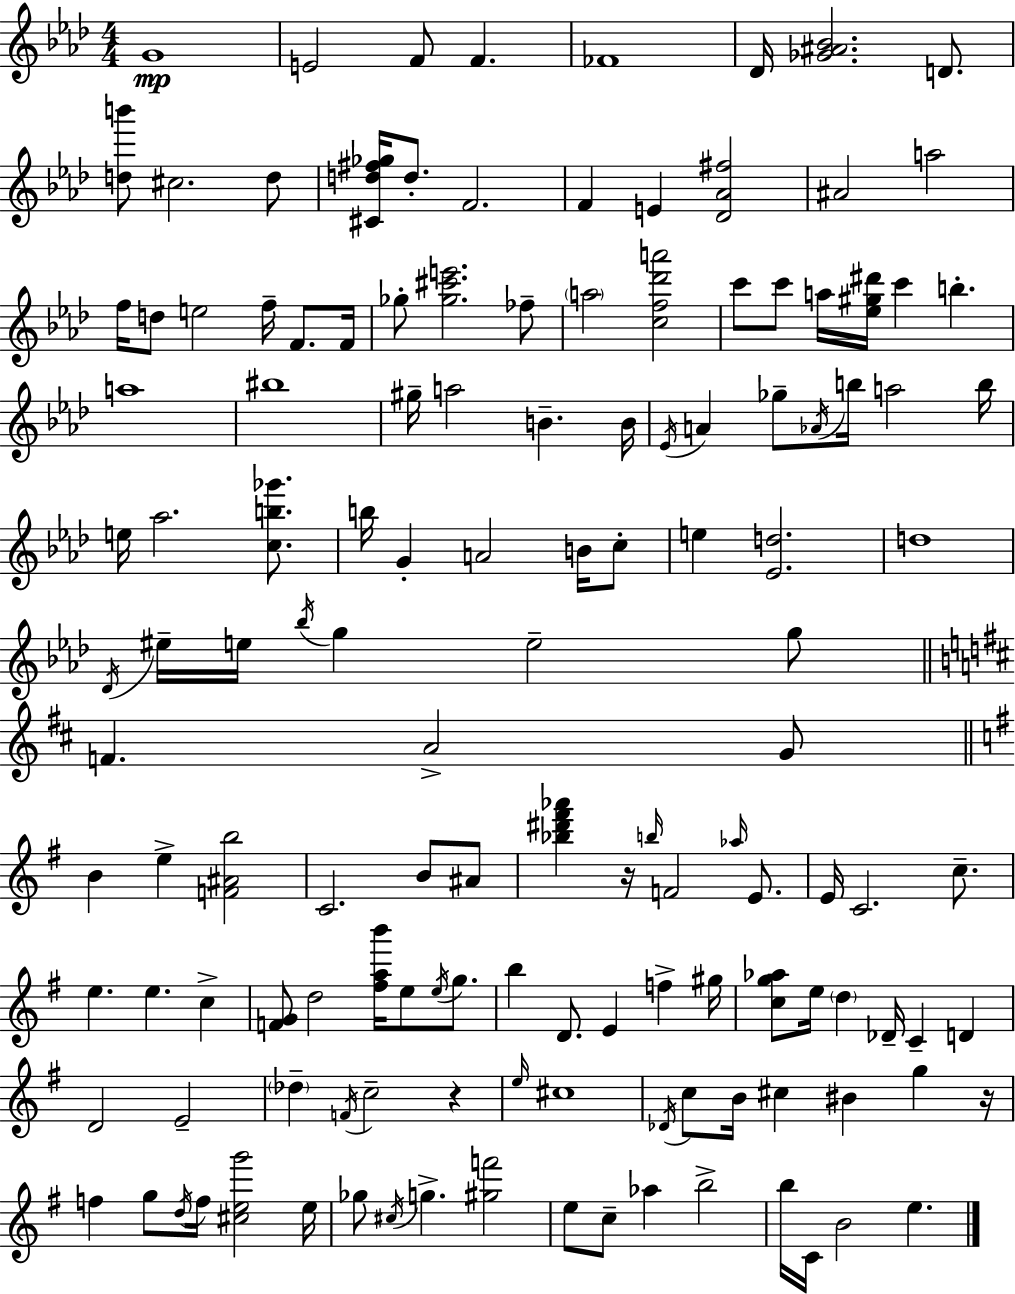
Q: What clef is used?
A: treble